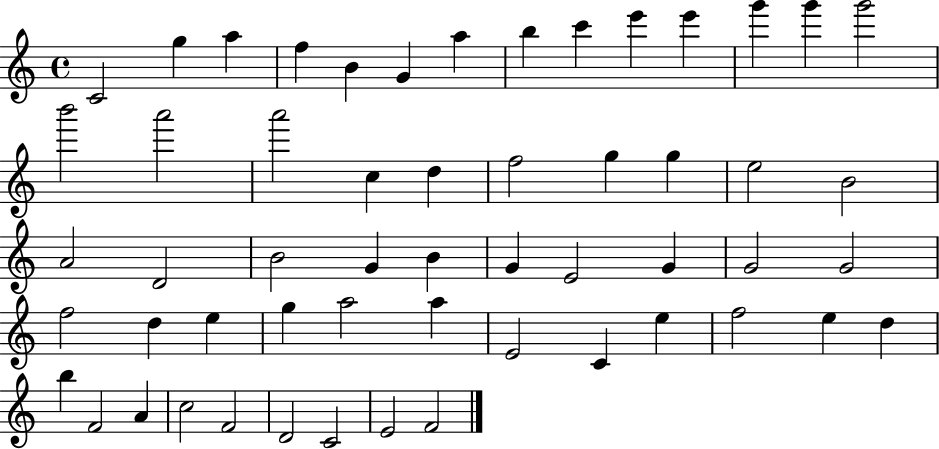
{
  \clef treble
  \time 4/4
  \defaultTimeSignature
  \key c \major
  c'2 g''4 a''4 | f''4 b'4 g'4 a''4 | b''4 c'''4 e'''4 e'''4 | g'''4 g'''4 g'''2 | \break b'''2 a'''2 | a'''2 c''4 d''4 | f''2 g''4 g''4 | e''2 b'2 | \break a'2 d'2 | b'2 g'4 b'4 | g'4 e'2 g'4 | g'2 g'2 | \break f''2 d''4 e''4 | g''4 a''2 a''4 | e'2 c'4 e''4 | f''2 e''4 d''4 | \break b''4 f'2 a'4 | c''2 f'2 | d'2 c'2 | e'2 f'2 | \break \bar "|."
}